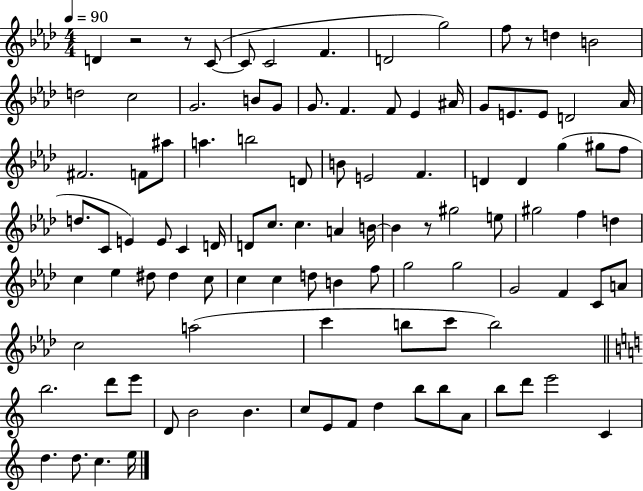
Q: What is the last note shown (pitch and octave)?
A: E5